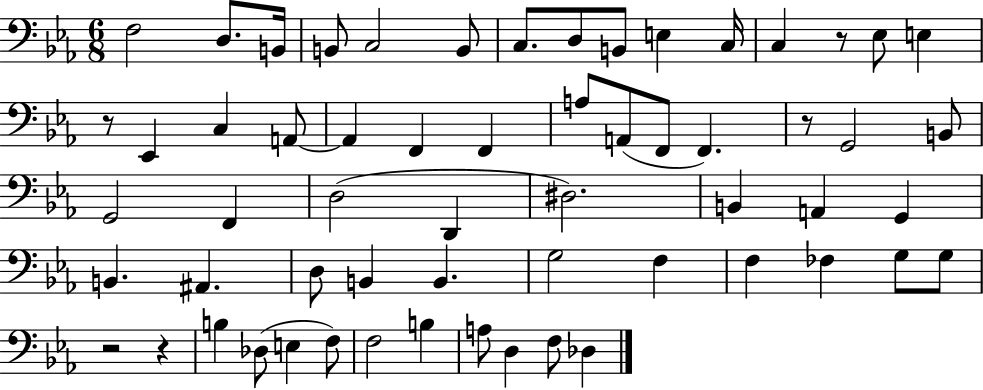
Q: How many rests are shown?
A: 5